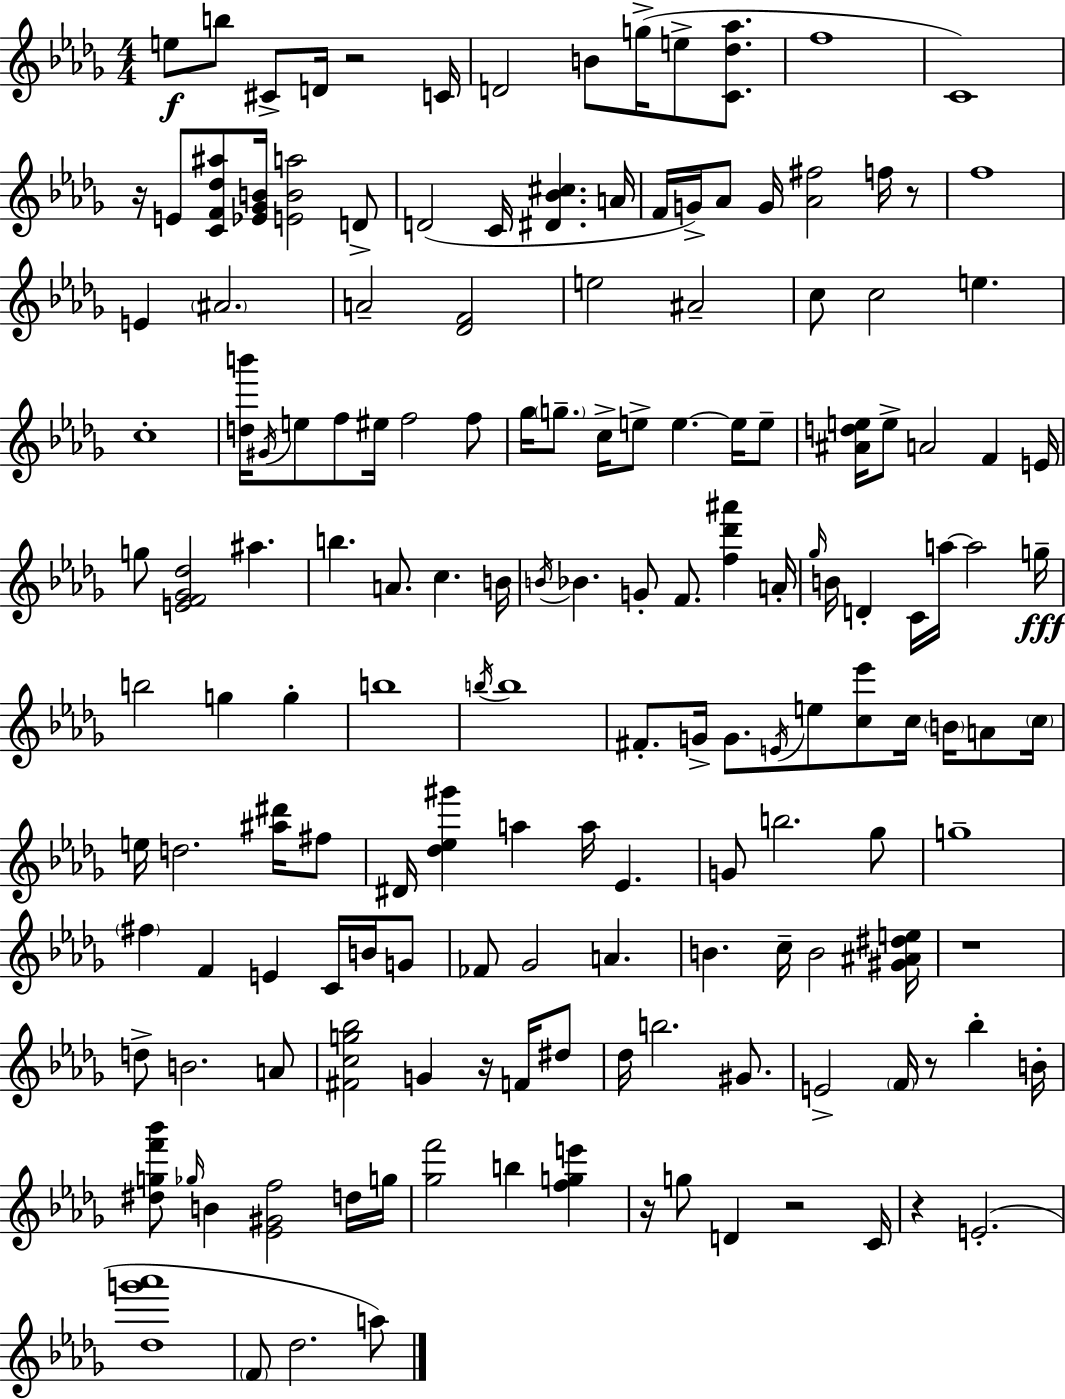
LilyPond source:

{
  \clef treble
  \numericTimeSignature
  \time 4/4
  \key bes \minor
  e''8\f b''8 cis'8-> d'16 r2 c'16 | d'2 b'8 g''16->( e''8-> <c' des'' aes''>8. | f''1 | c'1) | \break r16 e'8 <c' f' des'' ais''>8 <ees' ges' b'>16 <e' b' a''>2 d'8-> | d'2( c'16 <dis' bes' cis''>4. a'16 | f'16 g'16->) aes'8 g'16 <aes' fis''>2 f''16 r8 | f''1 | \break e'4 \parenthesize ais'2. | a'2-- <des' f'>2 | e''2 ais'2-- | c''8 c''2 e''4. | \break c''1-. | <d'' b'''>16 \acciaccatura { gis'16 } e''8 f''8 eis''16 f''2 f''8 | ges''16 \parenthesize g''8.-- c''16-> e''8-> e''4.~ e''16 e''8-- | <ais' d'' e''>16 e''8-> a'2 f'4 e'16 | \break g''8 <e' f' ges' des''>2 ais''4. | b''4. a'8. c''4. b'16 | \acciaccatura { b'16 } bes'4. g'8-. f'8. <f'' des''' ais'''>4 a'16-. | \grace { ges''16 } b'16 d'4-. c'16 a''16~ a''2 g''16--\fff | \break b''2 g''4 g''4-. | b''1 | \acciaccatura { b''16 } b''1 | fis'8.-. g'16-> g'8. \acciaccatura { e'16 } e''8 <c'' ees'''>8 c''16 \parenthesize b'16 a'8 \parenthesize c''16 | \break e''16 d''2. <ais'' dis'''>16 fis''8 | dis'16 <des'' ees'' gis'''>4 a''4 a''16 ees'4. | g'8 b''2. ges''8 | g''1-- | \break \parenthesize fis''4 f'4 e'4 c'16 b'16 g'8 | fes'8 ges'2 a'4. | b'4. c''16-- b'2 <gis' ais' dis'' e''>16 | r1 | \break d''8-> b'2. a'8 | <fis' c'' g'' bes''>2 g'4 r16 f'16 dis''8 | des''16 b''2. gis'8. | e'2-> \parenthesize f'16 r8 bes''4-. b'16-. | \break <dis'' g'' f''' bes'''>8 \grace { ges''16 } b'4 <ees' gis' f''>2 d''16 g''16 | <ges'' f'''>2 b''4 <f'' g'' e'''>4 | r16 g''8 d'4 r2 c'16 | r4 e'2.-.( | \break <des'' g''' aes'''>1 | \parenthesize f'8 des''2. a''8) | \bar "|."
}